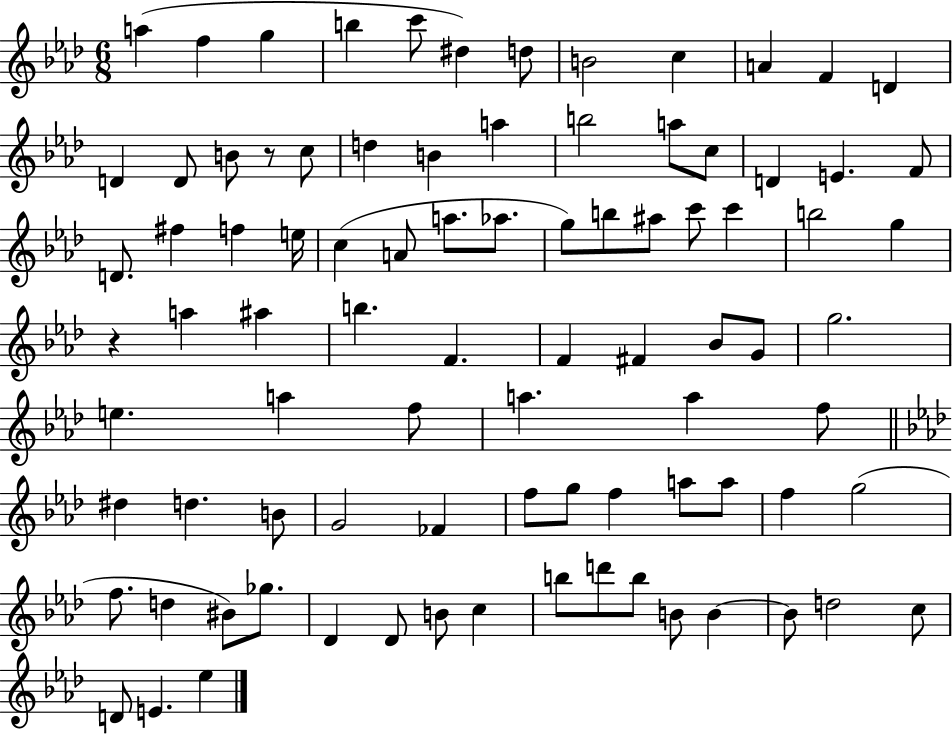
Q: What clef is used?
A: treble